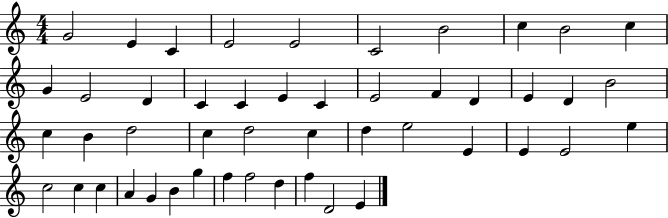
X:1
T:
M:4/4
L:1/8
K:C
G4 E2 C2 | E4 E4 | C4 B4 | c2 B4 c2 |
G2 E4 D2 | C2 C2 E2 C2 | E4 F2 D2 | E2 D2 B4 |
c2 B2 d4 | c2 d4 c2 | d2 e4 E2 | E2 E4 e2 |
c4 c2 c2 | A2 G2 B2 g2 | f2 f4 d2 | f2 D4 E2 |]